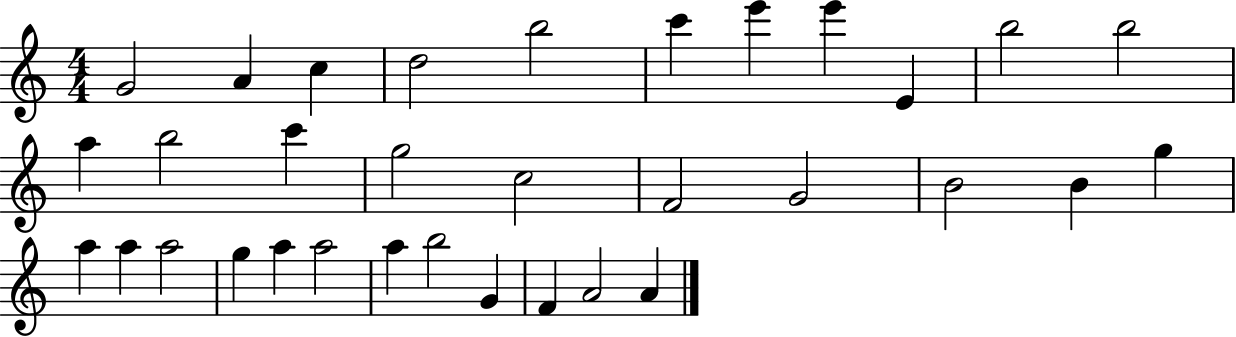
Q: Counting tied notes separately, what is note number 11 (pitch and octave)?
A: B5